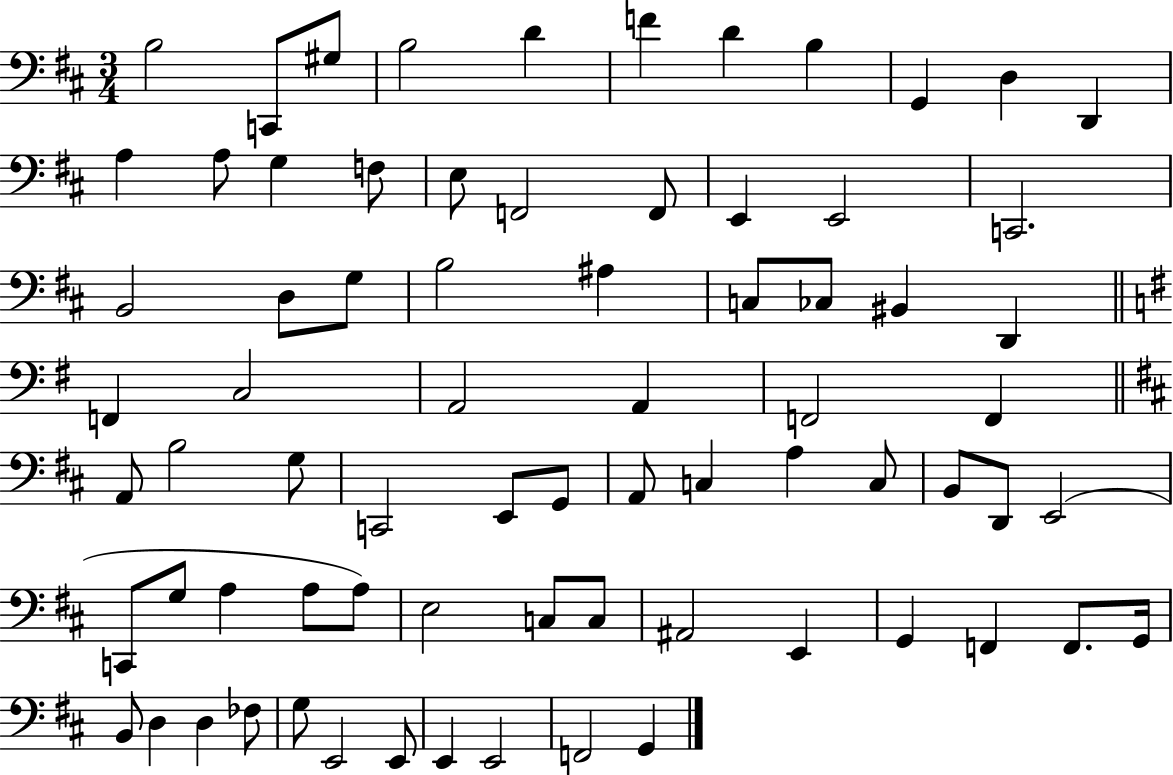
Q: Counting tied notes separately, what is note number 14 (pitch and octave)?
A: G3